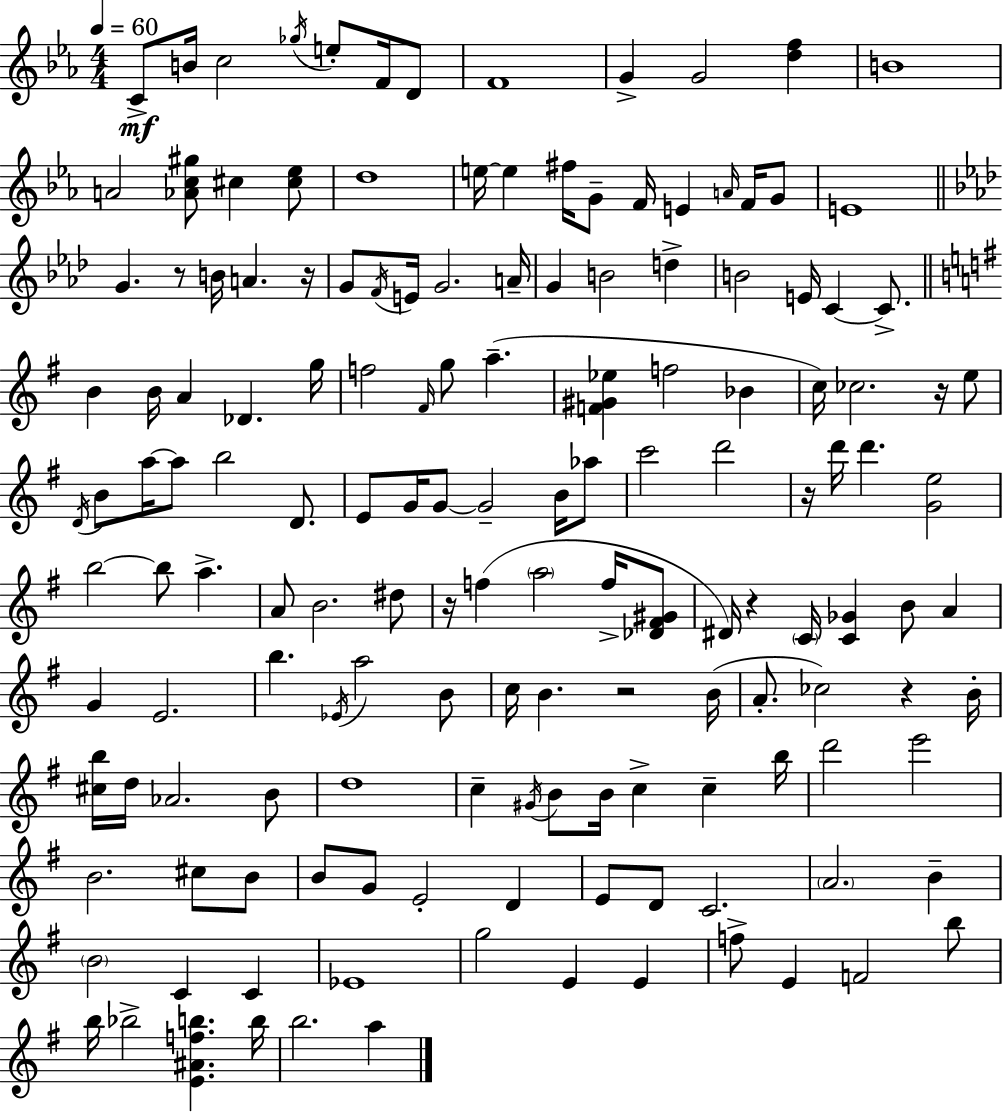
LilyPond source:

{
  \clef treble
  \numericTimeSignature
  \time 4/4
  \key ees \major
  \tempo 4 = 60
  c'8->\mf b'16 c''2 \acciaccatura { ges''16 } e''8-. f'16 d'8 | f'1 | g'4-> g'2 <d'' f''>4 | b'1 | \break a'2 <aes' c'' gis''>8 cis''4 <cis'' ees''>8 | d''1 | e''16~ e''4 fis''16 g'8-- f'16 e'4 \grace { a'16 } f'16 g'8 | e'1 | \break \bar "||" \break \key aes \major g'4. r8 b'16 a'4. r16 | g'8 \acciaccatura { f'16 } e'16 g'2. a'16-- | g'4 b'2 d''4-> | b'2 e'16 c'4~ c'8.-> | \break \bar "||" \break \key e \minor b'4 b'16 a'4 des'4. g''16 | f''2 \grace { fis'16 } g''8 a''4.--( | <f' gis' ees''>4 f''2 bes'4 | c''16) ces''2. r16 e''8 | \break \acciaccatura { d'16 } b'8 a''16~ a''8 b''2 d'8. | e'8 g'16 g'8~ g'2-- b'16 aes''8 | c'''2 d'''2 | r16 d'''16 d'''4. <g' e''>2 | \break b''2~ b''8 a''4.-> | a'8 b'2. dis''8 | r16 f''4( \parenthesize a''2 f''16-> <des' fis' gis'>8 | dis'16) r4 \parenthesize c'16 <c' ges'>4 b'8 a'4 | \break g'4 e'2. | b''4. \acciaccatura { ees'16 } a''2 b'8 | c''16 b'4. r2 b'16( | a'8.-. ces''2) r4 b'16-. | \break <cis'' b''>16 d''16 aes'2. b'8 | d''1 | c''4-- \acciaccatura { gis'16 } b'8 b'16 c''4-> c''4-- b''16 | d'''2 e'''2 | \break b'2. cis''8 b'8 | b'8 g'8 e'2-. d'4 | e'8 d'8 c'2. | \parenthesize a'2. b'4-- | \break \parenthesize b'2 c'4 c'4 | ees'1 | g''2 e'4 e'4 | f''8-> e'4 f'2 b''8 | \break b''16 bes''2-> <e' ais' f'' b''>4. b''16 | b''2. a''4 | \bar "|."
}